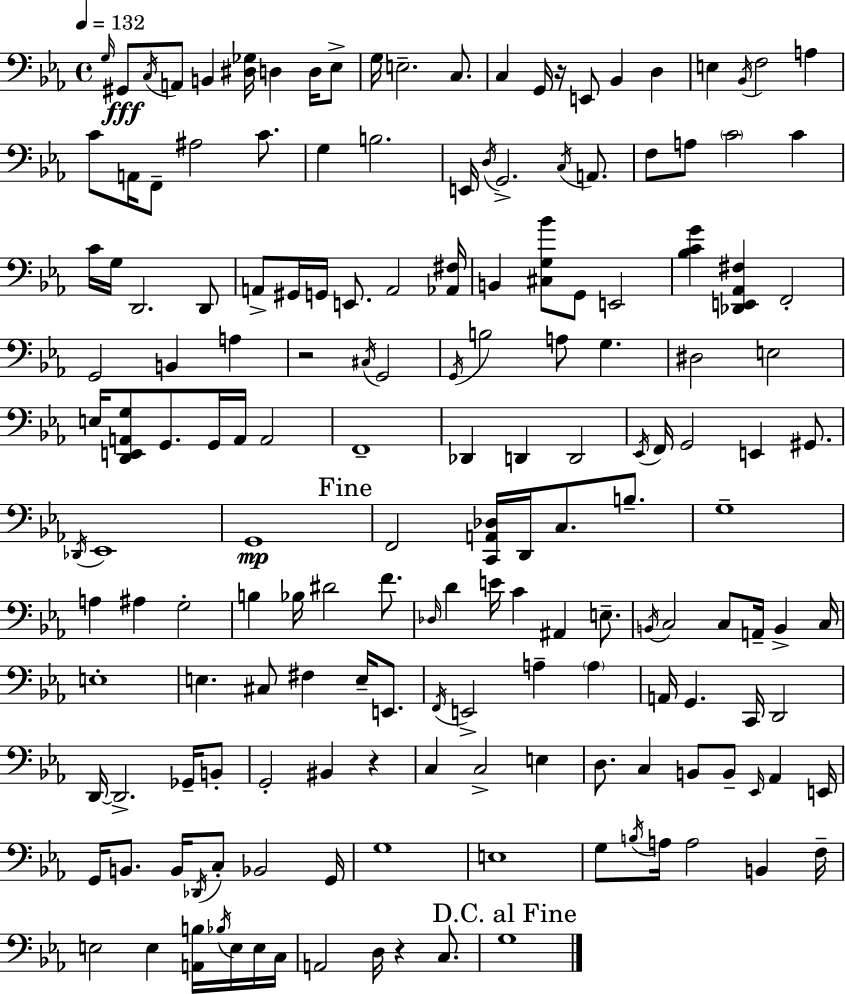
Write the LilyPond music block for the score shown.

{
  \clef bass
  \time 4/4
  \defaultTimeSignature
  \key ees \major
  \tempo 4 = 132
  \grace { g16 }\fff gis,8 \acciaccatura { c16 } a,8 b,4 <dis ges>16 d4 d16 ees8-> | g16 e2.-- c8. | c4 g,16 r16 e,8 bes,4 d4 | e4 \acciaccatura { bes,16 } f2 a4 | \break c'8 a,16 f,8-- ais2 c'8. | g4 b2. | e,16 \acciaccatura { d16 } g,2.-> \acciaccatura { c16 } a,8. | f8 a8 \parenthesize c'2 c'4 | \break c'16 g16 d,2. d,8 | a,8-> gis,16 g,16 e,8. a,2 <aes, fis>16 | b,4 <cis g bes'>8 g,8 e,2 | <bes c' g'>4 <des, e, aes, fis>4 f,2-. | \break g,2 b,4 a4 | r2 \acciaccatura { cis16 } g,2 | \acciaccatura { g,16 } b2 a8 g4. | dis2 e2 | \break e16 <d, e, a, g>8 g,8. g,16 a,16 a,2 | f,1-- | des,4 d,4 d,2 | \acciaccatura { ees,16 } f,16 g,2 e,4 gis,8. | \break \acciaccatura { des,16 } ees,1 | g,1\mp | \once \override Score.RehearsalMark.break-visibility = #begin-of-line-invisible \once \override Score.RehearsalMark.self-alignment-X = #RIGHT \mark "Fine" f,2 <c, a, des>16 d,16 c8. b8.-- | g1-- | \break a4 ais4 g2-. | b4 bes16 dis'2 f'8. | \grace { des16 } d'4 e'16 c'4 ais,4 e8.-- | \acciaccatura { b,16 } c2 c8 a,16-- b,4-> c16 | \break e1-. | e4. cis8 fis4 e16-- e,8. | \acciaccatura { f,16 } e,2-> a4-- \parenthesize a4 | a,16 g,4. c,16 d,2 | \break d,16~ d,2.-> ges,16-- b,8-. | g,2-. bis,4 r4 | c4 c2-> e4 | d8. c4 b,8 b,8-- \grace { ees,16 } aes,4 e,16 | \break g,16 b,8. b,16 \acciaccatura { des,16 } c8-. bes,2 g,16 | g1 | e1 | g8 \acciaccatura { b16 } a16 a2 b,4 f16-- | \break e2 e4 <a, b>16 \acciaccatura { bes16 } e16 e16 c16 | a,2 d16 r4 c8. | g1 | \once \override Score.RehearsalMark.break-visibility = #begin-of-line-invisible \once \override Score.RehearsalMark.self-alignment-X = #RIGHT \mark "D.C. al Fine" \bar "|."
}